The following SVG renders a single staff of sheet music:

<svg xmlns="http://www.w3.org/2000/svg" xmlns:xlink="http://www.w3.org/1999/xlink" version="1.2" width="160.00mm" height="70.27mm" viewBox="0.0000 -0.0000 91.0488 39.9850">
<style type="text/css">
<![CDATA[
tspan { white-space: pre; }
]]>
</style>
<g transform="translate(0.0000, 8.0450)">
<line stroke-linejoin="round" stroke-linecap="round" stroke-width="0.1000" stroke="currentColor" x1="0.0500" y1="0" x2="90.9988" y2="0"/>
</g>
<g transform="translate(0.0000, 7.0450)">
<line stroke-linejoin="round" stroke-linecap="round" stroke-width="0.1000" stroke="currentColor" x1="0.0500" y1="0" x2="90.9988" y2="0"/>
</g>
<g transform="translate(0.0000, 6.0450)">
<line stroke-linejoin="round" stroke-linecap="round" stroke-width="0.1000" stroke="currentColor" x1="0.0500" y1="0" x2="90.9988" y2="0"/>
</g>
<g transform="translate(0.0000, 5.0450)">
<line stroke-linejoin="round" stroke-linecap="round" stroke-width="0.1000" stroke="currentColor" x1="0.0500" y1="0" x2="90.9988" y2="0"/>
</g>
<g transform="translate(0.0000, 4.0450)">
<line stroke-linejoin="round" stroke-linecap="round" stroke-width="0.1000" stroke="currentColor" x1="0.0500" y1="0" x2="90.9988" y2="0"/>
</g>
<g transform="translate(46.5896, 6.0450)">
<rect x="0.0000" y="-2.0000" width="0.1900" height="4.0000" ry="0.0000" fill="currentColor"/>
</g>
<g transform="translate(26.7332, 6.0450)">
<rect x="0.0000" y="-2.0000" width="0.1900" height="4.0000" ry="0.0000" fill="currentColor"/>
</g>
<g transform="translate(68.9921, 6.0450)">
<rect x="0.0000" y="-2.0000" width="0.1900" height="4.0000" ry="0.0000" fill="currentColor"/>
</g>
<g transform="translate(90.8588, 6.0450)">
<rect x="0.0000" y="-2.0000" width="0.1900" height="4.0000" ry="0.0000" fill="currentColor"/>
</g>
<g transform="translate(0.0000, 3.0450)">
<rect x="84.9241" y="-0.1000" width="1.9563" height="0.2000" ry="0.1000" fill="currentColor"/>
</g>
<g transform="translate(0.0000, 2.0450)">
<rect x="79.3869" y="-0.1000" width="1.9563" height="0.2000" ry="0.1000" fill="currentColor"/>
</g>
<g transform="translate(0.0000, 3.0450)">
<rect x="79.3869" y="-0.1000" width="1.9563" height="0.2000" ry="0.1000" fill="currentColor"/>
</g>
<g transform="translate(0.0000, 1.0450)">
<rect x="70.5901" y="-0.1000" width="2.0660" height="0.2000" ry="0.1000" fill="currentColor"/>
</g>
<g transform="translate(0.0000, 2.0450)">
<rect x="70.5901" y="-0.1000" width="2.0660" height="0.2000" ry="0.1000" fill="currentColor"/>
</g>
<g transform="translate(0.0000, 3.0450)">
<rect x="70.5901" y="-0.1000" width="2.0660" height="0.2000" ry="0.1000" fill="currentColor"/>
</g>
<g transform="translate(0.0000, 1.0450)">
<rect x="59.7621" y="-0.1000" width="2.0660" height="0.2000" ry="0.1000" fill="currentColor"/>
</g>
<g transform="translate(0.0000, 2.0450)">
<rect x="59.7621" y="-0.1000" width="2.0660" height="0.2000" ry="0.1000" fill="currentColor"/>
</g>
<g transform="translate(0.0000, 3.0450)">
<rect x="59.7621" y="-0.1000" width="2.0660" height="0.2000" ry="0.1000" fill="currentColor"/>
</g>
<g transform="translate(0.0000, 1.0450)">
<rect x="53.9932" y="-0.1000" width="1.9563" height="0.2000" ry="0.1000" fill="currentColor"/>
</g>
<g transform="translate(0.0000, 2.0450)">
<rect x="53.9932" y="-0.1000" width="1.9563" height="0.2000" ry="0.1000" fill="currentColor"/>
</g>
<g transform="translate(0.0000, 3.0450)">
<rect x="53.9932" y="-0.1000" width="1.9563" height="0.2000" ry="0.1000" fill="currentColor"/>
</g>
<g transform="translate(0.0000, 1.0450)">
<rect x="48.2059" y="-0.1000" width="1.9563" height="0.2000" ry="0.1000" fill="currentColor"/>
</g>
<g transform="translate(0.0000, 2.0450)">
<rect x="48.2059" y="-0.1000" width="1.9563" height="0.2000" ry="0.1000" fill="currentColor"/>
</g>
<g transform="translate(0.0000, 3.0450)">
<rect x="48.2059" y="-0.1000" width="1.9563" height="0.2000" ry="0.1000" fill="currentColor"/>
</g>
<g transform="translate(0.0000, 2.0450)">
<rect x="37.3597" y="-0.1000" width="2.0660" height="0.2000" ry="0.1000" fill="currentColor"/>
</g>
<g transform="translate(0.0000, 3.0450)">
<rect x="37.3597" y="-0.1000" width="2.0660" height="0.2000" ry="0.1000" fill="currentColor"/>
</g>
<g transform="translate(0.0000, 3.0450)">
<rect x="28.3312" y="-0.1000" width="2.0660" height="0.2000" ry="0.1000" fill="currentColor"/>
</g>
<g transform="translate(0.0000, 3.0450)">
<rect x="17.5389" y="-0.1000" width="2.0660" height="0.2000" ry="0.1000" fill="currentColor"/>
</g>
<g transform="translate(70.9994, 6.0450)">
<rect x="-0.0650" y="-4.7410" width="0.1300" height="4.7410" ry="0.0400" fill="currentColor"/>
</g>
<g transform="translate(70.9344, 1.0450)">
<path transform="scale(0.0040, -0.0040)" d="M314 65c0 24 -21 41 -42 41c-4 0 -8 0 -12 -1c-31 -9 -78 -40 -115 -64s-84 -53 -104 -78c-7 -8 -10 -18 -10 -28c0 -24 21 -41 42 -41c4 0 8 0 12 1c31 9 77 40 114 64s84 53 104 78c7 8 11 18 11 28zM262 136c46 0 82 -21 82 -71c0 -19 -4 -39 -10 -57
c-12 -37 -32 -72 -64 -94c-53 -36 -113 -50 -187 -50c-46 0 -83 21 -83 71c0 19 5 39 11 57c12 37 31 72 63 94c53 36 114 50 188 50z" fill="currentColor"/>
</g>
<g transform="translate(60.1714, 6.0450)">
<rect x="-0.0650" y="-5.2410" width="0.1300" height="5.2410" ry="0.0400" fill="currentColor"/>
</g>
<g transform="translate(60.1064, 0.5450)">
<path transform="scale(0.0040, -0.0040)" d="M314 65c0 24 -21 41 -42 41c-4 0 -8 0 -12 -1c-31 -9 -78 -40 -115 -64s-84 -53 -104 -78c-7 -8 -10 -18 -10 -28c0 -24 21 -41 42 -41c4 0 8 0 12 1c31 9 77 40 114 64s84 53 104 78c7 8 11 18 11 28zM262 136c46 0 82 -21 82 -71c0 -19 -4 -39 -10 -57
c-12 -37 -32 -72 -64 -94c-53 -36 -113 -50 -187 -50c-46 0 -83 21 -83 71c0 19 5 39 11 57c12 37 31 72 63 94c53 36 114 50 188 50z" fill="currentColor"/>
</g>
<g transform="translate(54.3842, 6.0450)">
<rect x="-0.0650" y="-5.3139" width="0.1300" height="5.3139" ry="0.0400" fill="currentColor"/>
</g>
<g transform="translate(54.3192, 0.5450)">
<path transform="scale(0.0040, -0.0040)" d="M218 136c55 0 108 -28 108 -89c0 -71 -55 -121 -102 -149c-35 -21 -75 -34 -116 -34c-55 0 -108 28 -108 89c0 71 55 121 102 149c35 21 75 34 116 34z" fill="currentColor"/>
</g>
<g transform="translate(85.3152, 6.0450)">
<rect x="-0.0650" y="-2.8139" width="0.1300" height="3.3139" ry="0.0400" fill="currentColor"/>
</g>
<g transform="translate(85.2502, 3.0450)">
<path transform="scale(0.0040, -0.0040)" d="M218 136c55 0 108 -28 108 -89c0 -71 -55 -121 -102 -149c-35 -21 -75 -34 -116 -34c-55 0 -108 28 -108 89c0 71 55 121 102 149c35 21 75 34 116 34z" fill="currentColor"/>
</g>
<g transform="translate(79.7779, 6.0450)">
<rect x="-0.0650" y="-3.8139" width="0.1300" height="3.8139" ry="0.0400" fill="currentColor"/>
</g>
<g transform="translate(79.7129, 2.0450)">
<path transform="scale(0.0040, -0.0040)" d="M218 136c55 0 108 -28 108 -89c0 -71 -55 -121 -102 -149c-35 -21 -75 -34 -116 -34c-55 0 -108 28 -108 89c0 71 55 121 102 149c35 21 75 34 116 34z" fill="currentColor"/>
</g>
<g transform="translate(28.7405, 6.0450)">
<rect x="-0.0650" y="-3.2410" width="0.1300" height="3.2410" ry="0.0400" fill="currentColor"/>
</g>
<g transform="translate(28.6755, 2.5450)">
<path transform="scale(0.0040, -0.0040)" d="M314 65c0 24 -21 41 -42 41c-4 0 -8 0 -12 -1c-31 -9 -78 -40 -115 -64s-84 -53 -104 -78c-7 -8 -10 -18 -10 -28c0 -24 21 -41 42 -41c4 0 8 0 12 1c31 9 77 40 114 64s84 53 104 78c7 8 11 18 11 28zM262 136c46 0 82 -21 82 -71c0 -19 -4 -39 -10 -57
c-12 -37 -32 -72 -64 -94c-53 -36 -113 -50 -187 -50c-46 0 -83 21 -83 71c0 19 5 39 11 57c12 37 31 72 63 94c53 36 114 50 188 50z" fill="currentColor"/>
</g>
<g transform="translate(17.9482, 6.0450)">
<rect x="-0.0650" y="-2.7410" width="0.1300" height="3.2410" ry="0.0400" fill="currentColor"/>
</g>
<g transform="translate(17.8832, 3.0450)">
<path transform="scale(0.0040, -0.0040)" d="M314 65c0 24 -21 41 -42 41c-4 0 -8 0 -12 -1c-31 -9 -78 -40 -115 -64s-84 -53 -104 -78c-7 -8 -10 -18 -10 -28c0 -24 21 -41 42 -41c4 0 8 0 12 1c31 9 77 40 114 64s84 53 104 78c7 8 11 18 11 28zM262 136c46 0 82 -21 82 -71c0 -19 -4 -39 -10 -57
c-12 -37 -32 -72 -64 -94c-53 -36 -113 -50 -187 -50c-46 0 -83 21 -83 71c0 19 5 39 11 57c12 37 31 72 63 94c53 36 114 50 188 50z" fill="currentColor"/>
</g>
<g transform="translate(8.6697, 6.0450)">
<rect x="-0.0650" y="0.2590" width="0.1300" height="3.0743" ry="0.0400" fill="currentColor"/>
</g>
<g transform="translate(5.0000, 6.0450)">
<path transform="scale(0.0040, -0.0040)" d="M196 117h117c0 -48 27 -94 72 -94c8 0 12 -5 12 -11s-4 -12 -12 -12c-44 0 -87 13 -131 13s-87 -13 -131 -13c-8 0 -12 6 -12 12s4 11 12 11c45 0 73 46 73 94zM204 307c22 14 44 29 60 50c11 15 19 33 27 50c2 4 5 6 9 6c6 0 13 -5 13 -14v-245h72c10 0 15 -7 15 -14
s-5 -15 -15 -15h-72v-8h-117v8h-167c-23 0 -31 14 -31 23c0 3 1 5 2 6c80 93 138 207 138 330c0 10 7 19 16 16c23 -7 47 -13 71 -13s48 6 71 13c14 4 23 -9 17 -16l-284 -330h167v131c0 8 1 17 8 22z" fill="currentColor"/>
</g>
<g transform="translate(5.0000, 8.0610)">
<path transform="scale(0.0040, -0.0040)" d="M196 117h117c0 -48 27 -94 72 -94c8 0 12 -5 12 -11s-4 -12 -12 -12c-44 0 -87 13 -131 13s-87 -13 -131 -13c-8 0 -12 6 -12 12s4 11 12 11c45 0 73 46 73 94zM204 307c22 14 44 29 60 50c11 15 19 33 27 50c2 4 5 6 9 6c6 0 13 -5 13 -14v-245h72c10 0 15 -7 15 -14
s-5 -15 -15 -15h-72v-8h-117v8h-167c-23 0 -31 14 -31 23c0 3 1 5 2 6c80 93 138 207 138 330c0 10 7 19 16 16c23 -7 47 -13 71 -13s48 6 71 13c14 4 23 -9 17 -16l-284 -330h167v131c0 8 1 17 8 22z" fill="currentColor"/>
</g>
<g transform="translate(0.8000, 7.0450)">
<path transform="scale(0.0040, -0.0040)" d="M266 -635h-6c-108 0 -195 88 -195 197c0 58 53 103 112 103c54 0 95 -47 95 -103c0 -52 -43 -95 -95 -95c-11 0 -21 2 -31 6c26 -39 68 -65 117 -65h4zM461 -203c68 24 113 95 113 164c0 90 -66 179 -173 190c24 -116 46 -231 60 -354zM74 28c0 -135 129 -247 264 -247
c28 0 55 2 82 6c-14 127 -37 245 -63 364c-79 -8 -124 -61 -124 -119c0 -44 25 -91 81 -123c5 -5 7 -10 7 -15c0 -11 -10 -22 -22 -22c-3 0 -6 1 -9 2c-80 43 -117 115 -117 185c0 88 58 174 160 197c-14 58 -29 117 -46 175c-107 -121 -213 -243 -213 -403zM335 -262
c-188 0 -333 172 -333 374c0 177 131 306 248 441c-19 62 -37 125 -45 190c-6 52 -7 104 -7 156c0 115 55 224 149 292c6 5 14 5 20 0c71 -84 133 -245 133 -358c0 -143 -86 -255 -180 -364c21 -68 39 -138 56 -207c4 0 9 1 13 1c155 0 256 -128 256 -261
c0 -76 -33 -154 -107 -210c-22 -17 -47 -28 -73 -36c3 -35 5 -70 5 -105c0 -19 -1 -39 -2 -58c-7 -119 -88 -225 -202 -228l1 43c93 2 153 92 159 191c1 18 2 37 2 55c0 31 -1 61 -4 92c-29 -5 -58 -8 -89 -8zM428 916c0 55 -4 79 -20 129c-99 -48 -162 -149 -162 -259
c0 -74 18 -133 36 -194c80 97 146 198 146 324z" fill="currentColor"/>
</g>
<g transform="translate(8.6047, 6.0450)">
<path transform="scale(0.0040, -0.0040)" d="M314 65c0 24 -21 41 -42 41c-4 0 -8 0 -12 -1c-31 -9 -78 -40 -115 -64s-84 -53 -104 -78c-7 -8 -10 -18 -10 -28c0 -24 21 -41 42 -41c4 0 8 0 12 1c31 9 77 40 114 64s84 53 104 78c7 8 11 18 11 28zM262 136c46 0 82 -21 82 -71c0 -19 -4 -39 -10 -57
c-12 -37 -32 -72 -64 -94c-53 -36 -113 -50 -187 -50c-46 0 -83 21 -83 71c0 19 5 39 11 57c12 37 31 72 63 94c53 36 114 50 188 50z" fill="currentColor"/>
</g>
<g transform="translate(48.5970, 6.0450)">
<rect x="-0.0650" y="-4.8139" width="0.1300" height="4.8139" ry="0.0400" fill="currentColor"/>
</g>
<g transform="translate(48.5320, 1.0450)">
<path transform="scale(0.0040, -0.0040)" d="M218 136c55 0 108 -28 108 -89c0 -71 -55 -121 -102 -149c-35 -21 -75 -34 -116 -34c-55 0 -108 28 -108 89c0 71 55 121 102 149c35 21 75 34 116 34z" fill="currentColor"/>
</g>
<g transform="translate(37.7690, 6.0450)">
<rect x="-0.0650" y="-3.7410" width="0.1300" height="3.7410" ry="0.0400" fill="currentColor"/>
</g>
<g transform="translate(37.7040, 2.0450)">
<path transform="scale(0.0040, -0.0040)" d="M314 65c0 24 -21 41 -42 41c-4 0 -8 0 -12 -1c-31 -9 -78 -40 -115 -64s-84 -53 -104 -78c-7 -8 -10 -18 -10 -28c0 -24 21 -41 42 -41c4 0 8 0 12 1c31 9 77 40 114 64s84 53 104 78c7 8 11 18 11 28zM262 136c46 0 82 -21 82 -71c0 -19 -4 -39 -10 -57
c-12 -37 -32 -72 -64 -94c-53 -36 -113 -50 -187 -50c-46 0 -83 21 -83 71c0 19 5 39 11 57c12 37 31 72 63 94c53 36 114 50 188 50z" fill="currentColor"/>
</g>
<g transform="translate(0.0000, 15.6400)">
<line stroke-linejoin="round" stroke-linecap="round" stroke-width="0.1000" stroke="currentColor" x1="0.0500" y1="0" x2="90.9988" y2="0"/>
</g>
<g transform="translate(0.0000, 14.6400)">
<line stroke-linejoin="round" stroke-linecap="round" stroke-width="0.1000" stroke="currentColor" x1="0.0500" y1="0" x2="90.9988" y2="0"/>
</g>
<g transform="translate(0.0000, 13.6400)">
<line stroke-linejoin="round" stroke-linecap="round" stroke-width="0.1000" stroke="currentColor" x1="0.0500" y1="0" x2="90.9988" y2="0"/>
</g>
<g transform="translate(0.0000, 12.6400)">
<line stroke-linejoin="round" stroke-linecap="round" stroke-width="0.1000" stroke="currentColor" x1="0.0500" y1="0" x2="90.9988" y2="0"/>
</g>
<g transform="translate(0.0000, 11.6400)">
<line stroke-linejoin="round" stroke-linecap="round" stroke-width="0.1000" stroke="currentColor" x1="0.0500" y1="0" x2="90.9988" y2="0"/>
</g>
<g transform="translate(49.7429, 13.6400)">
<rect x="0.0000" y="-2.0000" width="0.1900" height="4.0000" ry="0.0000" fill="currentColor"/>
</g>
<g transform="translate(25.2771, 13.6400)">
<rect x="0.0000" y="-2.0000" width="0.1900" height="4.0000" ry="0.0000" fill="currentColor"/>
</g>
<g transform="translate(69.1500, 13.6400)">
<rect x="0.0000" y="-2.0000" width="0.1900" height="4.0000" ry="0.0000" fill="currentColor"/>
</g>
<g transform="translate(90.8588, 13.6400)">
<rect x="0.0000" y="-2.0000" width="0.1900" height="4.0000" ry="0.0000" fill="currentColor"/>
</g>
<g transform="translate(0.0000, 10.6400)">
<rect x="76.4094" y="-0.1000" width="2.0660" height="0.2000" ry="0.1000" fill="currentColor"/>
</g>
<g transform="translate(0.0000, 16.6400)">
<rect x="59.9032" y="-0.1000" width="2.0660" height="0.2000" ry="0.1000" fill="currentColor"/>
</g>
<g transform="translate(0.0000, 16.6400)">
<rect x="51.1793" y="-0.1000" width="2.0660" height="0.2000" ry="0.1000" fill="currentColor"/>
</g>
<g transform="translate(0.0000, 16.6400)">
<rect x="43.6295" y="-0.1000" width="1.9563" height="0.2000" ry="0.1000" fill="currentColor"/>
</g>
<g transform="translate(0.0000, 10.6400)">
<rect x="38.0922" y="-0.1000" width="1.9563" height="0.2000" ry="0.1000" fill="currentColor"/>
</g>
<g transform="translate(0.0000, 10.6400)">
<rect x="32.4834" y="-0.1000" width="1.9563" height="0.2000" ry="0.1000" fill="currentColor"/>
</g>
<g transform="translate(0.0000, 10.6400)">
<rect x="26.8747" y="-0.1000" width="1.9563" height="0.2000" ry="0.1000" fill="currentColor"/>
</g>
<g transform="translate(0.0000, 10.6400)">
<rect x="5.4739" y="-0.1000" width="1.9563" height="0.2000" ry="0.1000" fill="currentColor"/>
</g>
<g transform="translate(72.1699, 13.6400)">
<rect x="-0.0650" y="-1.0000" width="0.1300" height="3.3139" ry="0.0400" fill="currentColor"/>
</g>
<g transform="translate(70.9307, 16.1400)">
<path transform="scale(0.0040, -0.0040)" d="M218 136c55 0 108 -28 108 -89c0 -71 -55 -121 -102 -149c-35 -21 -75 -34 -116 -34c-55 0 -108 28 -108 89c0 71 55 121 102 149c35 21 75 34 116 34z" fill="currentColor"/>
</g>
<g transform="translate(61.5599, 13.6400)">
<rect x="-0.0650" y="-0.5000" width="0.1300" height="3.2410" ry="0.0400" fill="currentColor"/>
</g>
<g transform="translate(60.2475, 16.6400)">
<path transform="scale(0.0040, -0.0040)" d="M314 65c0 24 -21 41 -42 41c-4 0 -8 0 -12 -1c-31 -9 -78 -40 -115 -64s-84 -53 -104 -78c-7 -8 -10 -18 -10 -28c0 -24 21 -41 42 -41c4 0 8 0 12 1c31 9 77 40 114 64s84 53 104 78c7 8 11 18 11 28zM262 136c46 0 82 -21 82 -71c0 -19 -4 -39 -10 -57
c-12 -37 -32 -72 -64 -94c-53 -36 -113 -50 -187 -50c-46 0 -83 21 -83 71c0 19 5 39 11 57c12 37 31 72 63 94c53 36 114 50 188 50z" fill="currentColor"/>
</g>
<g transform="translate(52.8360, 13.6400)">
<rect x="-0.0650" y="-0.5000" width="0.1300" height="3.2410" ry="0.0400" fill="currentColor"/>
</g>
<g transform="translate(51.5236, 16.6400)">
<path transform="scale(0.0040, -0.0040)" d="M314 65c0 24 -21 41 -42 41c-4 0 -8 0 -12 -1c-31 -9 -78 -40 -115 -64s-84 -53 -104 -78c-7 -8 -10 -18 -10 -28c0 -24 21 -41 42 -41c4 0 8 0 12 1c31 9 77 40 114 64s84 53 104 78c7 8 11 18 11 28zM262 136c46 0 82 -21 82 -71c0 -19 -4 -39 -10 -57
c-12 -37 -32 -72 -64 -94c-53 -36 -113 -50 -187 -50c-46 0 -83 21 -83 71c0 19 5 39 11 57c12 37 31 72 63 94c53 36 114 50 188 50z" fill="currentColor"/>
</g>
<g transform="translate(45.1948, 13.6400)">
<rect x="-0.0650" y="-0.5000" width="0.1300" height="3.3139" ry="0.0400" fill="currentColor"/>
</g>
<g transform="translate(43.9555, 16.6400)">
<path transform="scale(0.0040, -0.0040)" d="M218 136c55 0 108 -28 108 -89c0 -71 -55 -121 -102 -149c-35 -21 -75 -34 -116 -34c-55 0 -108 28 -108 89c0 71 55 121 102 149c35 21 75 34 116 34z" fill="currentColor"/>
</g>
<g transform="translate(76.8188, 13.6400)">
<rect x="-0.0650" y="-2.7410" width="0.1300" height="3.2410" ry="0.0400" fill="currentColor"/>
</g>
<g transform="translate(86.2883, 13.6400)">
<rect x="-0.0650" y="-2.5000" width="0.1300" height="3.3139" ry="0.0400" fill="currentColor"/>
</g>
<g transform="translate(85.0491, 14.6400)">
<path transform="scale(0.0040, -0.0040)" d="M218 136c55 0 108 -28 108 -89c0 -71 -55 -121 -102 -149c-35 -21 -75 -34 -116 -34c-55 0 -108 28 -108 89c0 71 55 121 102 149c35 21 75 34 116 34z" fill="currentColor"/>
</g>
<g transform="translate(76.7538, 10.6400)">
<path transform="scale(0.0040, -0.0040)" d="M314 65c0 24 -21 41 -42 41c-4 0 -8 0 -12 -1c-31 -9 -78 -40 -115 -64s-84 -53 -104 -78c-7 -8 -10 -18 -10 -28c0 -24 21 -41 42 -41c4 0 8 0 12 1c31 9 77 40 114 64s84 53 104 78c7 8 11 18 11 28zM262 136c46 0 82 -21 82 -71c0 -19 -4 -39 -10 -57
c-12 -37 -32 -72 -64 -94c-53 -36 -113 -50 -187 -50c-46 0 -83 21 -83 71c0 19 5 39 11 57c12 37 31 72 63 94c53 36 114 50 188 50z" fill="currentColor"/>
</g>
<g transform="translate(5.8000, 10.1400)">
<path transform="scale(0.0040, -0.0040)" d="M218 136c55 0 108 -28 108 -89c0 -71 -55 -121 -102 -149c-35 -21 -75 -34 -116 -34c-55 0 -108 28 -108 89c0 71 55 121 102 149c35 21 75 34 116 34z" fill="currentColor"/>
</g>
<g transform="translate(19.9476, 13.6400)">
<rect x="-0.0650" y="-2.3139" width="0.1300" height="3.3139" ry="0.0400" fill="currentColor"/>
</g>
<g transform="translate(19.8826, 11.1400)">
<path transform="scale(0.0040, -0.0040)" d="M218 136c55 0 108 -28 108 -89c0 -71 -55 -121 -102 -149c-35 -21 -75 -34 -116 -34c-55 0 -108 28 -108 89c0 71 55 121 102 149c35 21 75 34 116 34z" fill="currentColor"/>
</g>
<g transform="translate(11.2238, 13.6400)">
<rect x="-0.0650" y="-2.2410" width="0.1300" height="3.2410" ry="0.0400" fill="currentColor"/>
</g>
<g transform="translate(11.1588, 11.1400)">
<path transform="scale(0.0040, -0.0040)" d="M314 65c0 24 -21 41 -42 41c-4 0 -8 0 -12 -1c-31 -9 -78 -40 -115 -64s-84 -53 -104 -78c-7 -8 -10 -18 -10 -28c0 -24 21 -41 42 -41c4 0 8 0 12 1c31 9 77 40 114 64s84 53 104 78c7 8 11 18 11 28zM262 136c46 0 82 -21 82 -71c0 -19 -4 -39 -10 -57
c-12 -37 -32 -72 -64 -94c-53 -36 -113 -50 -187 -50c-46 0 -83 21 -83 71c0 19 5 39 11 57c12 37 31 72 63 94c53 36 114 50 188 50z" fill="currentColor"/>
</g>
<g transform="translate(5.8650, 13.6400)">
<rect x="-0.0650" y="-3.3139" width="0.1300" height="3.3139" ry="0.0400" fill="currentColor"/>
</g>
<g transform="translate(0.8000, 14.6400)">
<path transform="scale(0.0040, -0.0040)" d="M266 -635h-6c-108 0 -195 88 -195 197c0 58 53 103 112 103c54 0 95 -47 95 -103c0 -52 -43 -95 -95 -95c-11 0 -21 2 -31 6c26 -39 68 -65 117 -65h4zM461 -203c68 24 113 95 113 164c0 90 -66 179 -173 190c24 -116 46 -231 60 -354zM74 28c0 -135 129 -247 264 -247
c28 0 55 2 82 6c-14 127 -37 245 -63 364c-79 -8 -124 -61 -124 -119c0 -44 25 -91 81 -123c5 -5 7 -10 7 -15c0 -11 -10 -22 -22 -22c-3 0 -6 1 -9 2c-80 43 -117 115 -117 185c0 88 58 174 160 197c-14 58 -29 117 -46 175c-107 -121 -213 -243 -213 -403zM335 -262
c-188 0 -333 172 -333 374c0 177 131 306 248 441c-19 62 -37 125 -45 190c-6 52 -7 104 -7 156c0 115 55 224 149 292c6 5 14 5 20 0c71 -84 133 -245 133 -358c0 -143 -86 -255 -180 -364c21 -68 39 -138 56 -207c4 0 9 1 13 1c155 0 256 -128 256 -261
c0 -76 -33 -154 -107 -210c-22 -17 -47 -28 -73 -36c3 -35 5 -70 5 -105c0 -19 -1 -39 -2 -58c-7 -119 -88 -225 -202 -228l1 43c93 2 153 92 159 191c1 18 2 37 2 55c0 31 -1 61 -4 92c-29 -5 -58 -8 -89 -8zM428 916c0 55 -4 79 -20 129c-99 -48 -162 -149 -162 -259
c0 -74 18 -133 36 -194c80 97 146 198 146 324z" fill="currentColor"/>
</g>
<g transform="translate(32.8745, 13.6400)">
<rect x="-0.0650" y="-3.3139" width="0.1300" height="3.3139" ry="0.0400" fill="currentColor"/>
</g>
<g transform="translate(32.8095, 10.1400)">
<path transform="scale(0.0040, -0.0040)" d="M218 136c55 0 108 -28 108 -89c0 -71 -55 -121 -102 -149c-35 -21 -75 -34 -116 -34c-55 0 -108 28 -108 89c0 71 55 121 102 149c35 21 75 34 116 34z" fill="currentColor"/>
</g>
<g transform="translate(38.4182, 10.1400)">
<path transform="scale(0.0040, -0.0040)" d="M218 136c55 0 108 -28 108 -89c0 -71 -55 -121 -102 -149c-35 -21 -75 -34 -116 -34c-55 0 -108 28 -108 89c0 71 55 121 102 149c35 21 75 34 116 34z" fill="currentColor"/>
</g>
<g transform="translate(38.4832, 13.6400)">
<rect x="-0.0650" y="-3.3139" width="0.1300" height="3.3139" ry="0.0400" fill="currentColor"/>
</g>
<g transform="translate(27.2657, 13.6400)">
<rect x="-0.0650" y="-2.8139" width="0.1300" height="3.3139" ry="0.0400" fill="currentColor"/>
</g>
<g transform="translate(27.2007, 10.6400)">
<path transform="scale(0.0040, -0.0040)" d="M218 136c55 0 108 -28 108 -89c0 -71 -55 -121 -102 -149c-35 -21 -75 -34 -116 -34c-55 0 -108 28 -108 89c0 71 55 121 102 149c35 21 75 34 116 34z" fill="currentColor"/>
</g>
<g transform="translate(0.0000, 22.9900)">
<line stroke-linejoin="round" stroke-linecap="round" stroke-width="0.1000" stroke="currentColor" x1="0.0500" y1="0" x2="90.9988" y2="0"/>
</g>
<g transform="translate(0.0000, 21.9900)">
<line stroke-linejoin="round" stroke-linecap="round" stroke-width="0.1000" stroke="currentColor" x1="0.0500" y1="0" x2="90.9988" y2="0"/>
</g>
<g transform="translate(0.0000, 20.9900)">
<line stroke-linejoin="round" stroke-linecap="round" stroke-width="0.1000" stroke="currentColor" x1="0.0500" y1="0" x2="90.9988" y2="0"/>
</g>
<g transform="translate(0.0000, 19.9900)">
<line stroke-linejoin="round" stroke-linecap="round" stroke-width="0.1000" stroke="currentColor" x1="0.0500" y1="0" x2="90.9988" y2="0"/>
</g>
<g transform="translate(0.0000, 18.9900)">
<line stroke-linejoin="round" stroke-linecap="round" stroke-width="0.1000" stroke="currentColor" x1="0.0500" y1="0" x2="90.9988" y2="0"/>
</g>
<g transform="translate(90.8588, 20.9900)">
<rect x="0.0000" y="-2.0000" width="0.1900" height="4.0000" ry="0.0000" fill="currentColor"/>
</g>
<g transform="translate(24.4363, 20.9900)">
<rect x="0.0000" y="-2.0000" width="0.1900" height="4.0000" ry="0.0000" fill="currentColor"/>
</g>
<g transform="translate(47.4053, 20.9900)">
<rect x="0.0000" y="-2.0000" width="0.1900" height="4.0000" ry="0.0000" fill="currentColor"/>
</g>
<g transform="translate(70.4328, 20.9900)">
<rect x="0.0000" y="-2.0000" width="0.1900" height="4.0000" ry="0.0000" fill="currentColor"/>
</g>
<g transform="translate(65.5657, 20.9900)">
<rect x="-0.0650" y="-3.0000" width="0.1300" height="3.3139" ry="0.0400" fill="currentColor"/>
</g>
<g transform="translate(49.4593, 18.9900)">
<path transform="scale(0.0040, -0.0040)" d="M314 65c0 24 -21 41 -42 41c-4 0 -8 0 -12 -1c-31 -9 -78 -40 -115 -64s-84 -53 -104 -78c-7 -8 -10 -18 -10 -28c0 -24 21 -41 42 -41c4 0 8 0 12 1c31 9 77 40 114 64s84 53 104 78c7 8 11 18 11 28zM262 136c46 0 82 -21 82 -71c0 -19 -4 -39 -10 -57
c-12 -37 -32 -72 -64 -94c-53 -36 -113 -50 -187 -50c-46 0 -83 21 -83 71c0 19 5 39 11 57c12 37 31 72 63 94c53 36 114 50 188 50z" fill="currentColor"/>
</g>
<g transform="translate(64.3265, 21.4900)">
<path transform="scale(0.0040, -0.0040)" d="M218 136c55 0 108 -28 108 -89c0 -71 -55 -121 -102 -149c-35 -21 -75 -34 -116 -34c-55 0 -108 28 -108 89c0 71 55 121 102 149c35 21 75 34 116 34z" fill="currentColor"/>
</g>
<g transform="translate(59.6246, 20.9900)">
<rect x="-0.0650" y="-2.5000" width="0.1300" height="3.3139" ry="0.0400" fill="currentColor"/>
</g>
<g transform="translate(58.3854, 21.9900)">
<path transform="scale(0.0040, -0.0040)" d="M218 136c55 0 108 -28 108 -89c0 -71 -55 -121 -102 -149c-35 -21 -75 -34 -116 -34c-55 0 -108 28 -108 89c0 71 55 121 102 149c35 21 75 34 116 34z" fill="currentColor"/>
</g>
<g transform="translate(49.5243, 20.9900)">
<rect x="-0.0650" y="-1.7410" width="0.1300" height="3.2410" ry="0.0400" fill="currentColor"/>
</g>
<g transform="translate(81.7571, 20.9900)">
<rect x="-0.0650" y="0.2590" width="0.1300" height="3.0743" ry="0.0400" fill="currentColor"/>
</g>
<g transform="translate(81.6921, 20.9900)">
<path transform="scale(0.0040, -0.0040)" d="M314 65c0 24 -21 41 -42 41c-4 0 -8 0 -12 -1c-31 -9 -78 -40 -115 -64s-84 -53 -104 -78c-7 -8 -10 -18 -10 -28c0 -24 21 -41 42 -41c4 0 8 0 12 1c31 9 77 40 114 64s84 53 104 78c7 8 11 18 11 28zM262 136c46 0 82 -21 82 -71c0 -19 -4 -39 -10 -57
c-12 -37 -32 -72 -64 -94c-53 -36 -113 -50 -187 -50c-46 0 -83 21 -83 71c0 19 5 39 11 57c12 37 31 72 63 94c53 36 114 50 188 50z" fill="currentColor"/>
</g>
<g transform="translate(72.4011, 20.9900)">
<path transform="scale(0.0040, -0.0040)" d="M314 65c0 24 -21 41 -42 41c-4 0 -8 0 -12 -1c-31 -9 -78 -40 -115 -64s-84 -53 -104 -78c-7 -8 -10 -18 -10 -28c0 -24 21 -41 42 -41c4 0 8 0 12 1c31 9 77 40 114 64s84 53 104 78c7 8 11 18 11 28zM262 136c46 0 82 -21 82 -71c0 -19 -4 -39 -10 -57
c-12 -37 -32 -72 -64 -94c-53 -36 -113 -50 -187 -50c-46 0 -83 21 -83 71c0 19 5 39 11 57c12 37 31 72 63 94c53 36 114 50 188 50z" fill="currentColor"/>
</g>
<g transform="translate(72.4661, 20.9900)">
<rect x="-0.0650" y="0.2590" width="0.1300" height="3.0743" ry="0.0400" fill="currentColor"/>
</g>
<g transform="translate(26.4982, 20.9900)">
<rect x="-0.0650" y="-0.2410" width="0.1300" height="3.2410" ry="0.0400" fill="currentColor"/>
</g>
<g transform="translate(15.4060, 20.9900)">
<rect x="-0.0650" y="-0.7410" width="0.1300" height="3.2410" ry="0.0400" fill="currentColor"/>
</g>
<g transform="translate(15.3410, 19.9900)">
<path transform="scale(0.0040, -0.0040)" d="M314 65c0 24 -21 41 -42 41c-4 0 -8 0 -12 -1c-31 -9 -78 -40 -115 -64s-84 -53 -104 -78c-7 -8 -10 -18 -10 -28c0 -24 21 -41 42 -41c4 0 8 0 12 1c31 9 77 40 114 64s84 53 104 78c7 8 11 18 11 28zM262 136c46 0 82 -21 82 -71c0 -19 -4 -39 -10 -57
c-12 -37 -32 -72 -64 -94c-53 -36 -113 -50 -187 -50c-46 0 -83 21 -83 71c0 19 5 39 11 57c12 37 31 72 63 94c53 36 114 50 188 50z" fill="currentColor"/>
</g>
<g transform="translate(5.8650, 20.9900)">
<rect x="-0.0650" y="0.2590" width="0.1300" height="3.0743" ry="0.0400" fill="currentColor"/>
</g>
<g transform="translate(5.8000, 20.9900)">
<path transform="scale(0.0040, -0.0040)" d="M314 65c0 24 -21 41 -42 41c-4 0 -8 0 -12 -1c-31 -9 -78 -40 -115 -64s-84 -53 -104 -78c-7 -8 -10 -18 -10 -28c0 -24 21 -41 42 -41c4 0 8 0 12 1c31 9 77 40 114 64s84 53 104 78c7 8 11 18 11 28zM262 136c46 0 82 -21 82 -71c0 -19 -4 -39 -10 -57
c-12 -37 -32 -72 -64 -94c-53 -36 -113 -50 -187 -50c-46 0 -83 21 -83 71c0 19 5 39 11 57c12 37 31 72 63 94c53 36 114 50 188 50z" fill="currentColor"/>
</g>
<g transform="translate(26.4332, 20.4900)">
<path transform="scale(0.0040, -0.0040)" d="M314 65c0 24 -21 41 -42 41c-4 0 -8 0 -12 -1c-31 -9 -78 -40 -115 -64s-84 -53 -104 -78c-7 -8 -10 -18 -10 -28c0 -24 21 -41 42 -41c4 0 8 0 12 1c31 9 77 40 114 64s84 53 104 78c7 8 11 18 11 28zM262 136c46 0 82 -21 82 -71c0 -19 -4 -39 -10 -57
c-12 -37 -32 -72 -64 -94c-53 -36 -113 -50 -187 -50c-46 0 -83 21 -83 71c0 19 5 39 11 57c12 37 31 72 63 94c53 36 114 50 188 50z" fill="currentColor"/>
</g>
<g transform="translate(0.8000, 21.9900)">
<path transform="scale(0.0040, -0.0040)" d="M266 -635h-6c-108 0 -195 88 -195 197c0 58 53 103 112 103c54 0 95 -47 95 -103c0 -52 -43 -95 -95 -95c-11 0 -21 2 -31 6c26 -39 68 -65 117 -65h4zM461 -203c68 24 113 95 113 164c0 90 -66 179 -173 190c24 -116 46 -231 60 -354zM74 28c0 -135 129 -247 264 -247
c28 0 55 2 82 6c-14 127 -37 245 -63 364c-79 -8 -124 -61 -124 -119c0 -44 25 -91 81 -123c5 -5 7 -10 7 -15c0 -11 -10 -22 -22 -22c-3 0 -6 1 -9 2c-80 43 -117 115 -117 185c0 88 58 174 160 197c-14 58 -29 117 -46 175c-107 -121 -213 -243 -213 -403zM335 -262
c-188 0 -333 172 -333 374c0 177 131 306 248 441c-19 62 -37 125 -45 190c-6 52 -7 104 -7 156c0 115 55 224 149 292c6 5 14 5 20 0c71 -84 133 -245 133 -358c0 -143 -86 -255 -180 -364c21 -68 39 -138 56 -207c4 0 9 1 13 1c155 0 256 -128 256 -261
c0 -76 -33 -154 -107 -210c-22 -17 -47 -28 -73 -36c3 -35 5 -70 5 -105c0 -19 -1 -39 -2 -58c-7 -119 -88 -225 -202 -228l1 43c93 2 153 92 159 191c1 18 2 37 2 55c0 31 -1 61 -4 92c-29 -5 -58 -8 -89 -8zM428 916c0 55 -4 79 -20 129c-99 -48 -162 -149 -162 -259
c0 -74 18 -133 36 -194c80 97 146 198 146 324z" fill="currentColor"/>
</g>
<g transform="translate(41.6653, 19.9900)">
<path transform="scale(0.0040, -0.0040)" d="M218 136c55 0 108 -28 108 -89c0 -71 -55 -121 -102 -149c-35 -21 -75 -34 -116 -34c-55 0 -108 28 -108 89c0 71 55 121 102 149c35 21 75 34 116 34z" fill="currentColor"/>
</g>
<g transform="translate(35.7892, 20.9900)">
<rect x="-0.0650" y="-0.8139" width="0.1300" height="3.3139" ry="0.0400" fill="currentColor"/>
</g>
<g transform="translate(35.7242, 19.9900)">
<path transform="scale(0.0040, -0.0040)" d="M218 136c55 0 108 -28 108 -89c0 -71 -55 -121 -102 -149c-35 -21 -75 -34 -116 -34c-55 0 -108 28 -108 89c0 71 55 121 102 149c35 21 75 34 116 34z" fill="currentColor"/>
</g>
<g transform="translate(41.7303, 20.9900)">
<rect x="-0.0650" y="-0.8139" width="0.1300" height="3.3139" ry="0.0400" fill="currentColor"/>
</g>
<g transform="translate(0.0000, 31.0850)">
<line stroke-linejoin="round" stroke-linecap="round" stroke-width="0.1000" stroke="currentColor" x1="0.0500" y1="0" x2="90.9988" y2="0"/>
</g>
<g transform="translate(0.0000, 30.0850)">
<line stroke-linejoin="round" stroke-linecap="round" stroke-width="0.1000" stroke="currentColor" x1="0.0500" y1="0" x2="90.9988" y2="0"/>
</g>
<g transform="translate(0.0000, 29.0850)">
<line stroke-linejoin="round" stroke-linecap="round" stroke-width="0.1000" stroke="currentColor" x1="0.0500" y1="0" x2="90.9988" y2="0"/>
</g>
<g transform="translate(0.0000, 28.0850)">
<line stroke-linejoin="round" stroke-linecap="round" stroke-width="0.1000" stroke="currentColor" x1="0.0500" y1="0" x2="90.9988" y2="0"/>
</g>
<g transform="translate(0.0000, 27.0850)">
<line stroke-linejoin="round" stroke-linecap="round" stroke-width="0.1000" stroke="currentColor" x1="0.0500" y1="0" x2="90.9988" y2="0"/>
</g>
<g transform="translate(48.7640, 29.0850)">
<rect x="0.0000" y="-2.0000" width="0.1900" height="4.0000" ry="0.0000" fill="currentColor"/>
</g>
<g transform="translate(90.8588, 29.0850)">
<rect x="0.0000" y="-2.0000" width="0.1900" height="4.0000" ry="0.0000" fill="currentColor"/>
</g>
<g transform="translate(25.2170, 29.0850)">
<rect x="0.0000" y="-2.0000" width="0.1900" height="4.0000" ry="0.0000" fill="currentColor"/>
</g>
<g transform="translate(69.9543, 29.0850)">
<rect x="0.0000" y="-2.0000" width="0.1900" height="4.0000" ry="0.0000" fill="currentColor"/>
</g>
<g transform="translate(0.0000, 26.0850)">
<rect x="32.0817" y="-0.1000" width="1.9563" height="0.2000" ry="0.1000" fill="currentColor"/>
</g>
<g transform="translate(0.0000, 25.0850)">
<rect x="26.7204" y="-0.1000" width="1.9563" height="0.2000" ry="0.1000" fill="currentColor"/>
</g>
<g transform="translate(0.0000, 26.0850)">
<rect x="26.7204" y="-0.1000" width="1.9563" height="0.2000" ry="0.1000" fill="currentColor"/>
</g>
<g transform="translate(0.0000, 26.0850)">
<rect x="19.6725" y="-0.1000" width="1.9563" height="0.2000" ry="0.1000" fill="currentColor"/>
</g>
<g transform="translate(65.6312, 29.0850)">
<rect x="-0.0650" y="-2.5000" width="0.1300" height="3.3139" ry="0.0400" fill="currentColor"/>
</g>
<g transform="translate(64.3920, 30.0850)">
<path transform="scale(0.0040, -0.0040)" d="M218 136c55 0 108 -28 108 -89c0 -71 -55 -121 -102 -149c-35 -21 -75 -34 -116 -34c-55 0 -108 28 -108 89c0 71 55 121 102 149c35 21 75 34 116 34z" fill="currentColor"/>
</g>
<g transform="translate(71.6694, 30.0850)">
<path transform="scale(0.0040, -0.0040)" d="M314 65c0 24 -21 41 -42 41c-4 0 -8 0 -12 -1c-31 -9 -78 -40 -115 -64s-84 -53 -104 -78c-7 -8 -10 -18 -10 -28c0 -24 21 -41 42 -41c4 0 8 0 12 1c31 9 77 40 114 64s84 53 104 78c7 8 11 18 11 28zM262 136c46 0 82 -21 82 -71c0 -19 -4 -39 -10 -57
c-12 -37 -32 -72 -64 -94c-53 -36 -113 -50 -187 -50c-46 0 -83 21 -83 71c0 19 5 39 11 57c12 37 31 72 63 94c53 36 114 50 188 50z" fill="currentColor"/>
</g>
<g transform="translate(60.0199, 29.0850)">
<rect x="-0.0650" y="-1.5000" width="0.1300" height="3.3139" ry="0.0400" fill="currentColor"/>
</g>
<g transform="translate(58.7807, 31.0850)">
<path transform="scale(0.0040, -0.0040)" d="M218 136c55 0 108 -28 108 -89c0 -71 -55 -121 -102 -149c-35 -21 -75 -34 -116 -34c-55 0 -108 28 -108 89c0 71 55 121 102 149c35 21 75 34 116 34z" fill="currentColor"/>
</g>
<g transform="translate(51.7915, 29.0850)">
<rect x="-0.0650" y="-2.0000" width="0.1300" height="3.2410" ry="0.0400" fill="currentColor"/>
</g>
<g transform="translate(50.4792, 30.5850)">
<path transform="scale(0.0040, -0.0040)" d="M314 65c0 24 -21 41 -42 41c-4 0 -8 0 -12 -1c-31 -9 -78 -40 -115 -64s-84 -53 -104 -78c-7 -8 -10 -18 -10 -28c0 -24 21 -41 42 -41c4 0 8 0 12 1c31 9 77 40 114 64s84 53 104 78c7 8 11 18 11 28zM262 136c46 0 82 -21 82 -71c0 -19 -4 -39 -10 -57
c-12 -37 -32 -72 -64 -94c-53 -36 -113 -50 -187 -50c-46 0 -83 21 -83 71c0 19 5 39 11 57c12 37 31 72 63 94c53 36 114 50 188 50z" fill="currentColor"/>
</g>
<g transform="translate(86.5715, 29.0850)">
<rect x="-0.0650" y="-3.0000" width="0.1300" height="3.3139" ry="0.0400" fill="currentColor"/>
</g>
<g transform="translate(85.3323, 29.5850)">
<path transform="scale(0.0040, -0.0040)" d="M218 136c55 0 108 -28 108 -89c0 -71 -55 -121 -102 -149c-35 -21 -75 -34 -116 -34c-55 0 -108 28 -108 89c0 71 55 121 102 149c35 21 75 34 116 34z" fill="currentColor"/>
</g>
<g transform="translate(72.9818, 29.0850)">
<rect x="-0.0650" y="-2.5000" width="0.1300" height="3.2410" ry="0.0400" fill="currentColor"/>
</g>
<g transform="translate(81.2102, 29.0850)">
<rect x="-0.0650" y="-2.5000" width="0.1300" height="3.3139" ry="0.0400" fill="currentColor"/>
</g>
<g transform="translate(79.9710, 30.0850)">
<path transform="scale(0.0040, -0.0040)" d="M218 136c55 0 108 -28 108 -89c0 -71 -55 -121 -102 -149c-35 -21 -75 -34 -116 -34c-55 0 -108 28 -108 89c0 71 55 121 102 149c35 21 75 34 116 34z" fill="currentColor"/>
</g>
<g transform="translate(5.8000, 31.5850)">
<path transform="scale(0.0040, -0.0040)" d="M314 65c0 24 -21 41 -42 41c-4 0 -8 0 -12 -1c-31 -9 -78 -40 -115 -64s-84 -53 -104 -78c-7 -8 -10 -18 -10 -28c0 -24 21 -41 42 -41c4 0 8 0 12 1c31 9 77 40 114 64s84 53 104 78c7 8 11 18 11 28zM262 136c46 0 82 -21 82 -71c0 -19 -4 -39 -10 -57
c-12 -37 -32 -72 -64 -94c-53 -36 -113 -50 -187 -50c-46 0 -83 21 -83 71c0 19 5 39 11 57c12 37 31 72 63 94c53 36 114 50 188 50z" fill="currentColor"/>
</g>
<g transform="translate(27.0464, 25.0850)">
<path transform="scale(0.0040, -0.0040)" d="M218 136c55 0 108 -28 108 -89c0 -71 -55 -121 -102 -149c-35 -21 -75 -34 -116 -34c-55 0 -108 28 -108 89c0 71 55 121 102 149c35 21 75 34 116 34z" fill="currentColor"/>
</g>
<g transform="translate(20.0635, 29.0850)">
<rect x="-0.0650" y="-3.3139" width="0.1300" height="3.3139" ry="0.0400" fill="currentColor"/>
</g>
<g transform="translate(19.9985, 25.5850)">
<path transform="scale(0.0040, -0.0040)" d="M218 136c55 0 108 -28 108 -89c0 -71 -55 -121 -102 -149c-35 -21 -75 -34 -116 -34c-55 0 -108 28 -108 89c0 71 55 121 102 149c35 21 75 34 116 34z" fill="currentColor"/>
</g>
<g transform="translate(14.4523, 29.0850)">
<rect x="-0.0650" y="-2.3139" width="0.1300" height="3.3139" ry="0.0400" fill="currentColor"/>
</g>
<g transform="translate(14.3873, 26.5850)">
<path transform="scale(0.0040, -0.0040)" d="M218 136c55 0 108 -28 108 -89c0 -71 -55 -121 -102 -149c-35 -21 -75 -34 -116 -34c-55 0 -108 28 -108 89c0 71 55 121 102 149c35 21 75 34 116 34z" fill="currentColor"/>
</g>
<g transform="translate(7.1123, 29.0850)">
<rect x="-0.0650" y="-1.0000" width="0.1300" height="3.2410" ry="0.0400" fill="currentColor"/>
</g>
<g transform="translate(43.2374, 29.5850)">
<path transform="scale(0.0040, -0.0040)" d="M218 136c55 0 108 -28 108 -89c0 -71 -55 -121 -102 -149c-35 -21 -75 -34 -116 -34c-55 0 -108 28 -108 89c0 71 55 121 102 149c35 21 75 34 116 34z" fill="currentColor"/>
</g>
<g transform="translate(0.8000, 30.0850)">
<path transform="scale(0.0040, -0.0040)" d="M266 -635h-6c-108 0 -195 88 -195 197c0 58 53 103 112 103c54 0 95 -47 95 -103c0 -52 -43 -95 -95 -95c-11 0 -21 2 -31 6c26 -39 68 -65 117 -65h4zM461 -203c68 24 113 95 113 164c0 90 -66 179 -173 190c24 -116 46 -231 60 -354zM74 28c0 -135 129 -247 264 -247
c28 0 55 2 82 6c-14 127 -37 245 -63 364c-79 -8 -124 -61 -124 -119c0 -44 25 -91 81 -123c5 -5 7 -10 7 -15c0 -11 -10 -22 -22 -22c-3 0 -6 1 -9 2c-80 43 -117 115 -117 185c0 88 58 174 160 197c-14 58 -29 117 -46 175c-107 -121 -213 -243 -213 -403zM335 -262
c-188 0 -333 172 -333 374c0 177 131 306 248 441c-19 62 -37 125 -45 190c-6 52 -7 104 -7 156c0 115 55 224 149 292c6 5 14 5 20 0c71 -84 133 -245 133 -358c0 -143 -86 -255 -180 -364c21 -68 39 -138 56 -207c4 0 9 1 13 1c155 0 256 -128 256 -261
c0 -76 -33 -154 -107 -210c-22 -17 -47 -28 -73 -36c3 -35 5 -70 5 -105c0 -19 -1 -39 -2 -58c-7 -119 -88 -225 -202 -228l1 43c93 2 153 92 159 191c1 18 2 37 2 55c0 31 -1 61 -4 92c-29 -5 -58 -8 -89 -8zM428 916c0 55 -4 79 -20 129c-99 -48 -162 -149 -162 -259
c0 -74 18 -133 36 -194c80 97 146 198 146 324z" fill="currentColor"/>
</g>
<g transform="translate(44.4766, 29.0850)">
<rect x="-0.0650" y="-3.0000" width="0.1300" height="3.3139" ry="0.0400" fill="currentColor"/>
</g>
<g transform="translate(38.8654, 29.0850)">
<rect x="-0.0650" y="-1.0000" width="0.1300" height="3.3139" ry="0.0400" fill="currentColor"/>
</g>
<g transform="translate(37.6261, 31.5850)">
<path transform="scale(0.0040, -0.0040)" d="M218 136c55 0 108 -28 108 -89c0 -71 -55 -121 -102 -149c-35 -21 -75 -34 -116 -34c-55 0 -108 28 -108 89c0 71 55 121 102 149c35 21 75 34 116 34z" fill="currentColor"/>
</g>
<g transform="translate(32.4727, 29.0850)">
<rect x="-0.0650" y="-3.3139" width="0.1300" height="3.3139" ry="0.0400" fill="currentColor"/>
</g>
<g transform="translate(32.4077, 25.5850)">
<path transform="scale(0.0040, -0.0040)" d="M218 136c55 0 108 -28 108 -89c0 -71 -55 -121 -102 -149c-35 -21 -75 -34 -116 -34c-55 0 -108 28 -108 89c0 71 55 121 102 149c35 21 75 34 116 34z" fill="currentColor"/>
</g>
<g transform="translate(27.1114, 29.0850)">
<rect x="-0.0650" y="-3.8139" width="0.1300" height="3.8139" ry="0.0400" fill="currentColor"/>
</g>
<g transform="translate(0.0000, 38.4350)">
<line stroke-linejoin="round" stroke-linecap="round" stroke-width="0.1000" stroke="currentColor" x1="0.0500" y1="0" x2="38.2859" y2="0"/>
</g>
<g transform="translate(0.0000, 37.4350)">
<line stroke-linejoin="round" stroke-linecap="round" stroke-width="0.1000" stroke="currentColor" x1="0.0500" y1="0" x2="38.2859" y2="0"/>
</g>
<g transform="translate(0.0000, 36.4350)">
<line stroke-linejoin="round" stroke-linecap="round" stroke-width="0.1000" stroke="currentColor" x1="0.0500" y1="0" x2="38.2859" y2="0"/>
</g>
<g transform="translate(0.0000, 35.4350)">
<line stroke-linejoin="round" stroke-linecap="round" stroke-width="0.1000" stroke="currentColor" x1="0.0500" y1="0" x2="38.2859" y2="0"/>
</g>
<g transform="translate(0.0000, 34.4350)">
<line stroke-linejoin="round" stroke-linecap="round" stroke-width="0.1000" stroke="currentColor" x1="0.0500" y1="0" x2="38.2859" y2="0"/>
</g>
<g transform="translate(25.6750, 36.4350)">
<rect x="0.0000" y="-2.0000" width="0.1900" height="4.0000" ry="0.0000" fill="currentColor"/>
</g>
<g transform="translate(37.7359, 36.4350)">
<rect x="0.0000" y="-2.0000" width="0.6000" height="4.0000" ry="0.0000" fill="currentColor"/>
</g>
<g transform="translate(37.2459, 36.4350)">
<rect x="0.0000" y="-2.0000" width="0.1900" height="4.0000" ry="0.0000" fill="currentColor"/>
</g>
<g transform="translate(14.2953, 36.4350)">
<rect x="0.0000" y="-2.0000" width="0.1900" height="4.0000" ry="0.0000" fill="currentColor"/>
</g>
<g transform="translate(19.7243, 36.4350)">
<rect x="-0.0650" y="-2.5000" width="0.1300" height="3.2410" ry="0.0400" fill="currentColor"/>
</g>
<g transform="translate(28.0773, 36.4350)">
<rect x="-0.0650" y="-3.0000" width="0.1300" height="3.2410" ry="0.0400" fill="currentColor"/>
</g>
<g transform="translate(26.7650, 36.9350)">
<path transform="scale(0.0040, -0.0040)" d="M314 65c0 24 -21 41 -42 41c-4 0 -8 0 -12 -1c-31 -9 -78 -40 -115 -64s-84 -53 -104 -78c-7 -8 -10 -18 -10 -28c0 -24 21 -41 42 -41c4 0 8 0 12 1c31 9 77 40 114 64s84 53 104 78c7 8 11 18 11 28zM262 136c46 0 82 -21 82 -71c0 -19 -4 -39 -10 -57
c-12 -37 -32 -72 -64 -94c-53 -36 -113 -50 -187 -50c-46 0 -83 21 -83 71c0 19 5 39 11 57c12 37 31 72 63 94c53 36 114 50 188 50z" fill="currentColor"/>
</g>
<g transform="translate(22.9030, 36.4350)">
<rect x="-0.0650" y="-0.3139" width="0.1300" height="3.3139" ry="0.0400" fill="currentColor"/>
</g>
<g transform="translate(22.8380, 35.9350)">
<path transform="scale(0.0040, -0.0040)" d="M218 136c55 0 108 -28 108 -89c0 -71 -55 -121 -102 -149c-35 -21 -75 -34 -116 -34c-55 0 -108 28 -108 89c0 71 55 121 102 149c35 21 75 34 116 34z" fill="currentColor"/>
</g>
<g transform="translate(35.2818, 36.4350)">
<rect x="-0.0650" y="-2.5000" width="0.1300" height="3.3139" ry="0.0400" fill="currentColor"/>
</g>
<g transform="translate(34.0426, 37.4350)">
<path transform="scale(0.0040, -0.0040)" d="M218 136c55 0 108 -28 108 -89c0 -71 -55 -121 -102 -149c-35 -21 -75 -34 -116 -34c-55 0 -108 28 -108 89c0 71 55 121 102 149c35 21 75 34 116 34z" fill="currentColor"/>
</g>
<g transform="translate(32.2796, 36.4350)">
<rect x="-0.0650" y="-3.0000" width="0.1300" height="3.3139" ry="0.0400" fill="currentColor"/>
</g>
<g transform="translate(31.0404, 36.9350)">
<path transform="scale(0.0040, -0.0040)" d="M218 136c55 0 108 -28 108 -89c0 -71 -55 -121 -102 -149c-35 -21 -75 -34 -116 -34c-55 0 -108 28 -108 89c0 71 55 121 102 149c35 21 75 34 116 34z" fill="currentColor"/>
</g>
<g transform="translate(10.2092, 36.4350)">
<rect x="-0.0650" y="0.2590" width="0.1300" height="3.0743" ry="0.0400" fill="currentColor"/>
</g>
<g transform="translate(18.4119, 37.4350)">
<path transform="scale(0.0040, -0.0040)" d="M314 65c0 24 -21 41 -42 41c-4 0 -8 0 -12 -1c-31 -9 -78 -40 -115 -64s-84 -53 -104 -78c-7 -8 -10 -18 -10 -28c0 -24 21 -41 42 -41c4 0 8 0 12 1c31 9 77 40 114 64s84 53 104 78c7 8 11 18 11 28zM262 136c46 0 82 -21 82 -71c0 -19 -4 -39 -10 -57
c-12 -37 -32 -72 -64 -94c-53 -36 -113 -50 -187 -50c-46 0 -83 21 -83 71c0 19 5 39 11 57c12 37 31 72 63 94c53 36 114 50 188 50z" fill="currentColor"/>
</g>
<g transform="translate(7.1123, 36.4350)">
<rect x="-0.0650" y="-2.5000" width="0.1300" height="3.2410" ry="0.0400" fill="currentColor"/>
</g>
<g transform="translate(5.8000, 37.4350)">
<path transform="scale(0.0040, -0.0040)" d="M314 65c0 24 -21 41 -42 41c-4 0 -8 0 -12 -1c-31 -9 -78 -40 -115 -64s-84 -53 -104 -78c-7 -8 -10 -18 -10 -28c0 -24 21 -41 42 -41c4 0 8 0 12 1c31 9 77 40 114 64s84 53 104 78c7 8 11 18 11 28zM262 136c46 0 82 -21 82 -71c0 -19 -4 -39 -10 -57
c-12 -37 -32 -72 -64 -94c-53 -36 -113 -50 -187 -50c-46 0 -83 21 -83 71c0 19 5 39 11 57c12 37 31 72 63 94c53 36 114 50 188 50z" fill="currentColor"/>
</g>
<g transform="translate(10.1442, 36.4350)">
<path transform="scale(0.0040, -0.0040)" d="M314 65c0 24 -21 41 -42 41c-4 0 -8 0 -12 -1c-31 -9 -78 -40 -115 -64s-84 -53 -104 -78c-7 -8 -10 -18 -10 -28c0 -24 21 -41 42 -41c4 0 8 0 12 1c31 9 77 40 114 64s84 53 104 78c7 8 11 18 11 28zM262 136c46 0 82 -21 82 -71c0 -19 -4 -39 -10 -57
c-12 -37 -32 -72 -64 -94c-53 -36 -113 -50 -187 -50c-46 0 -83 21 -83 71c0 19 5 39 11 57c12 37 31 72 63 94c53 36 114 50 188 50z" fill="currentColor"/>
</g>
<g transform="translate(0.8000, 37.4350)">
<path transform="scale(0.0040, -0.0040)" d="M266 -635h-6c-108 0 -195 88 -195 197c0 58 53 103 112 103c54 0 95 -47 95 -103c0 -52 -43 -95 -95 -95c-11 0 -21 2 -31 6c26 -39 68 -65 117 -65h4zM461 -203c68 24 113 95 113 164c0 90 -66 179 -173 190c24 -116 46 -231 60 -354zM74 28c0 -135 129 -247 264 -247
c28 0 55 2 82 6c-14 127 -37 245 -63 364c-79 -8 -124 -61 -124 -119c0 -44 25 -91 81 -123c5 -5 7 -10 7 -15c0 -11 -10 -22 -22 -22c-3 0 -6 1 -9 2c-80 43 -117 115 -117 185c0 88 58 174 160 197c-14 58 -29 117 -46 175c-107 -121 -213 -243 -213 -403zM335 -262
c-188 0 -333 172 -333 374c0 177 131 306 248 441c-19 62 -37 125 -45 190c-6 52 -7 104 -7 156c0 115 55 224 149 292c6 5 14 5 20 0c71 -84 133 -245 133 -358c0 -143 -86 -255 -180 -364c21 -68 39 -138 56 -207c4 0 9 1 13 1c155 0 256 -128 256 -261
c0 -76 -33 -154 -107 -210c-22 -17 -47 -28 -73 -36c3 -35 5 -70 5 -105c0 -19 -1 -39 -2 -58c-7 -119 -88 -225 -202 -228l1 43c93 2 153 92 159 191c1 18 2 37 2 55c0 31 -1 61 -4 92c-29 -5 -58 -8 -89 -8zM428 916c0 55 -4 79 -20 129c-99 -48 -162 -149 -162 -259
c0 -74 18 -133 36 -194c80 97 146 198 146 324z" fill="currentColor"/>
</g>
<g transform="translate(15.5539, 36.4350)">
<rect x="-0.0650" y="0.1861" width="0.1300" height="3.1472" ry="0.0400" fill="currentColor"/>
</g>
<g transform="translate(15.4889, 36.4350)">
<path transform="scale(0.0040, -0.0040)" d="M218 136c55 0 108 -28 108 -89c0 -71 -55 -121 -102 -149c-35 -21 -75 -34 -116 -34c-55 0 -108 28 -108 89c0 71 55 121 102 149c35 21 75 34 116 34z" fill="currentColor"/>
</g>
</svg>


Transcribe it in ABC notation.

X:1
T:
M:4/4
L:1/8
K:C
B4 a4 | b4 c'4 | e'2 f'2 f'4 | e'4 c'2 a2 |
b2 g4 g2 | a2 b2 b2 C2 | C4 C4 | D2 a4 G2 |
B4 d4 | c4 d2 d2 | f4 G2 A2 | B4 B4 |
D4 g2 b2 | c'2 b2 D2 A2 | F4 E2 G2 | G4 G2 A2 |
G4 B4 | B2 G4 c2 | A4 A2 G2 |]